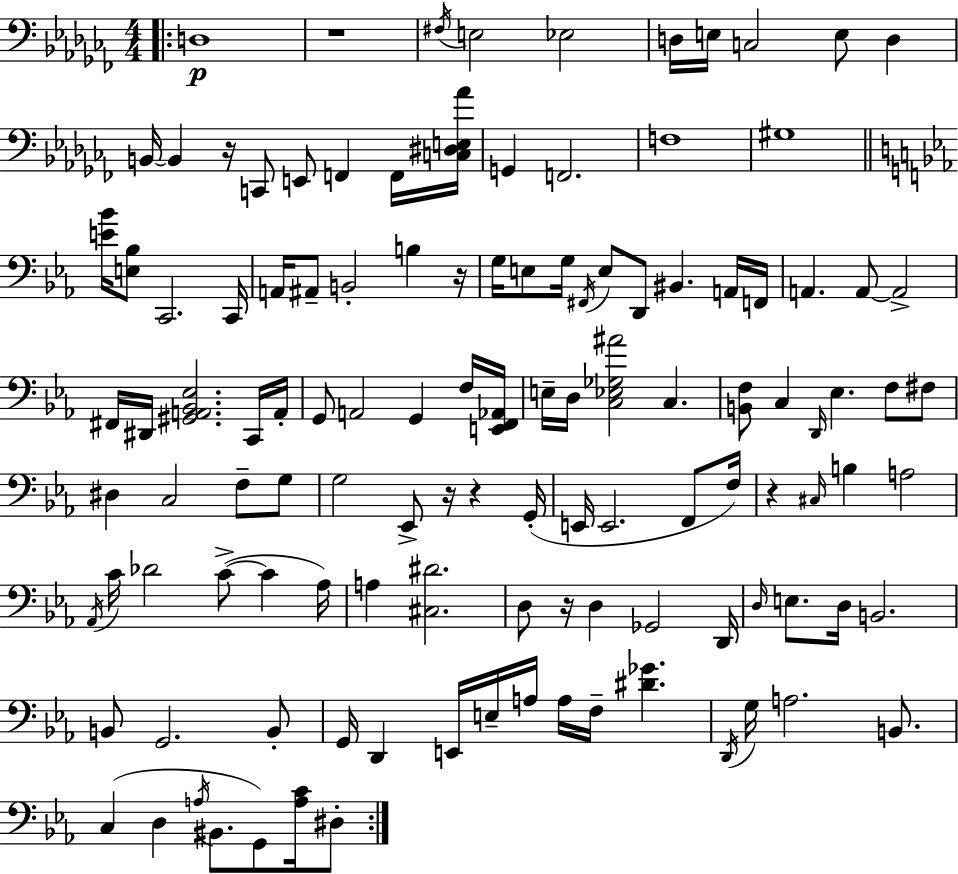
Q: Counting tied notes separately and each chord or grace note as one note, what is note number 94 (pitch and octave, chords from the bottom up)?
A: G2